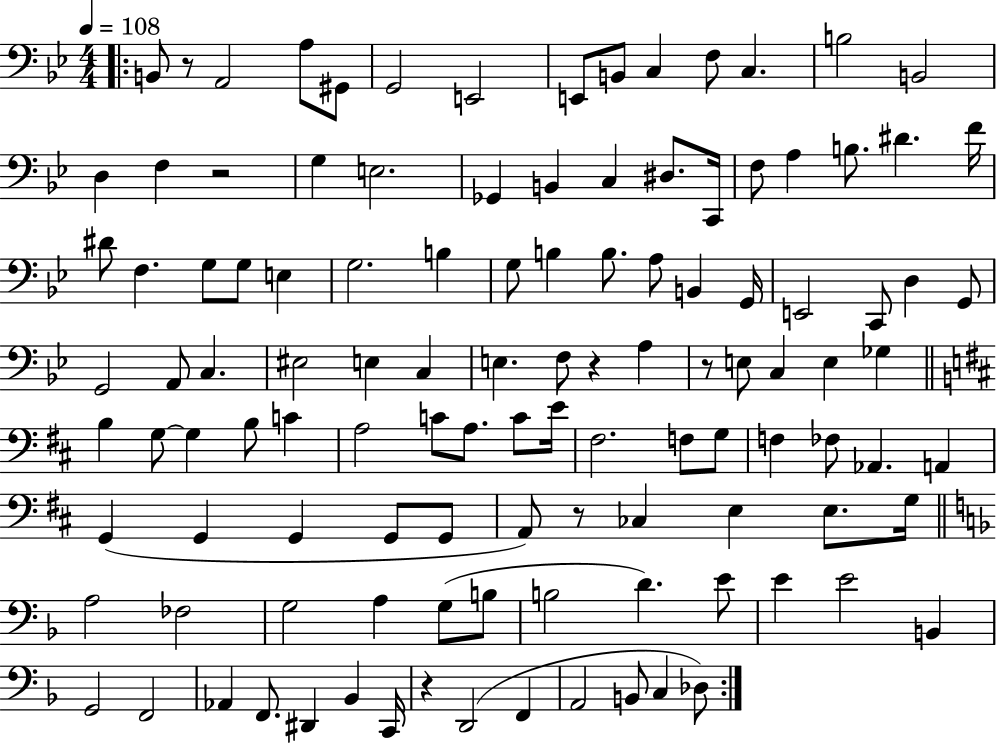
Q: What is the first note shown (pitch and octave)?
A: B2